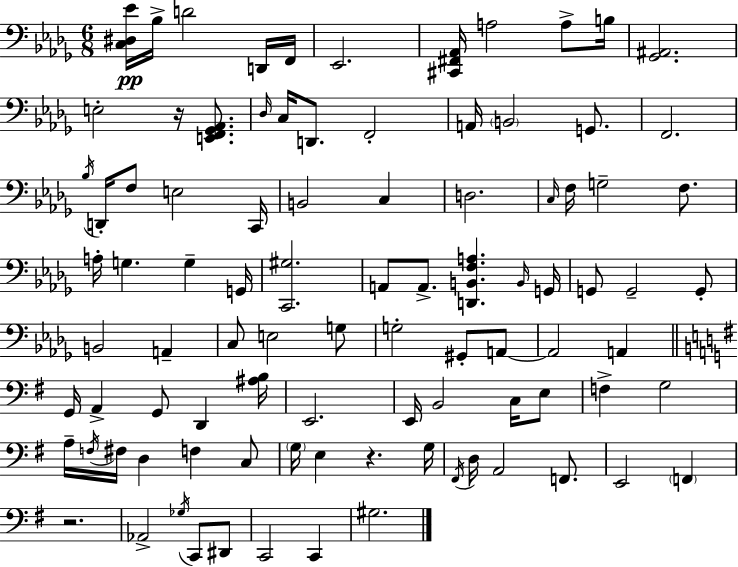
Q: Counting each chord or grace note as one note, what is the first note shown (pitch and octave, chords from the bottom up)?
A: [C3,D#3,Eb4]